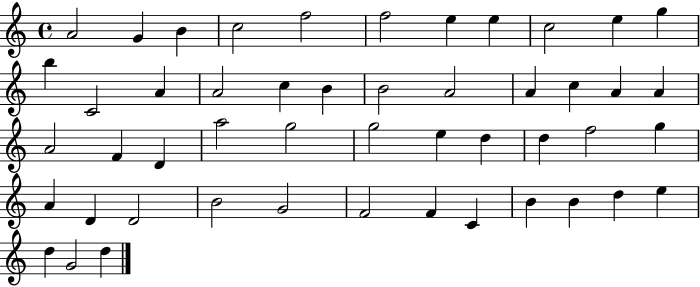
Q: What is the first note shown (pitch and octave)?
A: A4